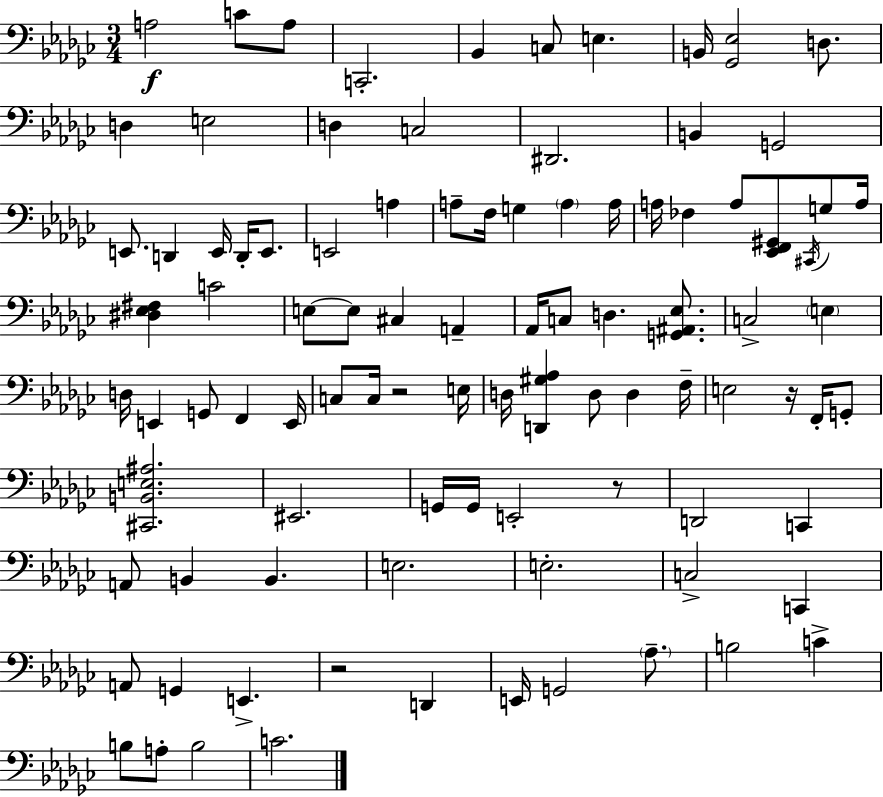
X:1
T:
M:3/4
L:1/8
K:Ebm clef=bass
!f!=A,4 =C =A, | .=C,,6 | B,,2 =C, =E,3 | =B,,/2 [G,,E,]4 =D,3/2 |
=D,2 =E,4 | =D,2 =C,4 | ^D,,6 | =B,,2 =G,,4 |
=E,,3/2 =D,,2 =E,,/2 .=D,,/2 =E,,3/2 | =E,,4 =A,2 | !tenuto!=A, F,/2 =G,2 =A,2 =A,/2 | =A,/2 _F,2 =A, [E,,=F,,^G,,] {/^C,,/2} =G, =A,/2 |
[^D,E,^F,]2 =C4 | =E,- =E, ^C,2 !tenuto!=A,,2 | A,,/2 =C, =D,3 [=G,,^A,,E,]3/2 | !accent!=C,4 =E,2 |
=D,/2 =E,,2 =G,, F,,2 =E,,/2 | =C, =C,/2 z4 =E,/2 | =D,/2 [=D,,^G,A,]2 =D, =D,2 !tenuto!F,/2 | =E,4 z/2 .F,,/2 .=G,, |
[^C,,=B,,=E,^A,]6 | ^E,,6 | =G,,/2 =G,,/2 .=E,,4 z | =D,,4 =C,,2 |
=A,, =B,,2 =B,,3 | =E,6 | .=E,6 | !accent!=C,4 =C,,2 |
=A,, =G,,2 !accent!=E,,3 | z4 =D,,2 | =E,,/2 =G,,4 !tenuto!A,3/2 | =B,4 !accent!=C2 |
=B, .=A, =B,4 | =C6 |]